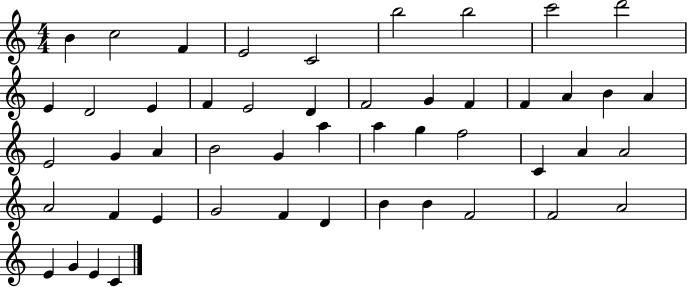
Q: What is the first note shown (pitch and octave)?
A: B4